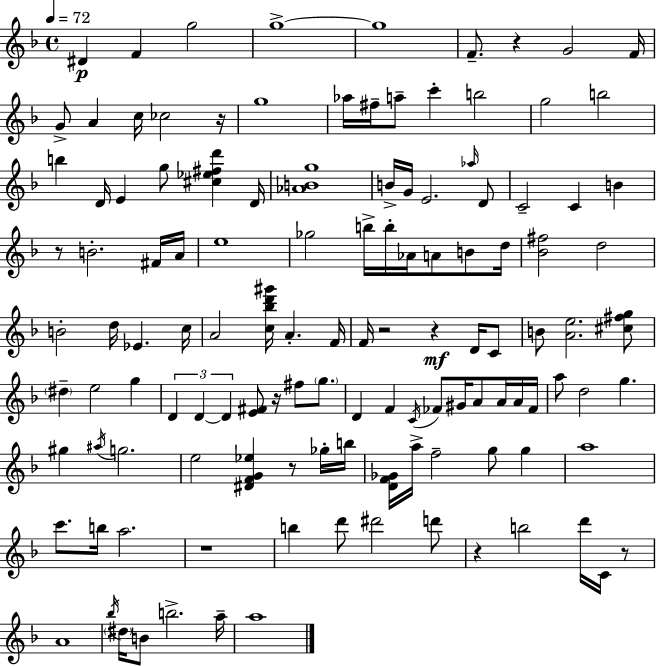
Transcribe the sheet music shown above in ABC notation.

X:1
T:
M:C
L:1/8
Q:1/4=72
K:F
!p!^D2 F2 g4 | !accent!g8- | g8 | !tenuto!F3/2 z2 G4 F/2 |
!accent!G A2 c/2 _c4 z/2 | g8 | _a/2 !tenuto!^f/2 !tenuto!=a .c'2 =b4 | g4 =b4 |
=b2 D/2 E2 g [^c_e^fd']2 D/2 | [_A=Bg]8 | !accent!=B/2 G/2 E6 {_a/2} D | !tenuto!C4 C2 =B2 |
z .=B6 ^F/2 A/2 | e8 | _g4 !accent!=b/2 .=b/2 _A/2 =A =B d/2 | [B^f]4 d4 |
.=B4 d/2 _E3 c/2 | A4 [cbd'^g']/2 .A3 F/2 | F/2 z4 !mf!z2 D/2 C | =B [Ae]6 [^c^fg] |
!tenuto!^d2 e4 g2 | (3D2 D2- D2 [E^F] z/2 ^f g3/2 | D2 F2 {/C/2} _F ^G/2 A A/2 A/2 _F/2 | a d4 g3 |
^g2 {/^a/2} =g6 | e4 [^DFG_e]2 z ._g/2 =b/2 | [DF_G]/2 !accent!a/2 !tenuto!f4 =g =g2 | a8 |
c'3/2 =b/2 a6 | z8 | =b2 d' ^d'4 =d' | z2 =b4 d'/2 C/2 z |
A8 | {/b/2} ^d/2 =B !accent!=b6 !tenuto!a/2 | a8 |]